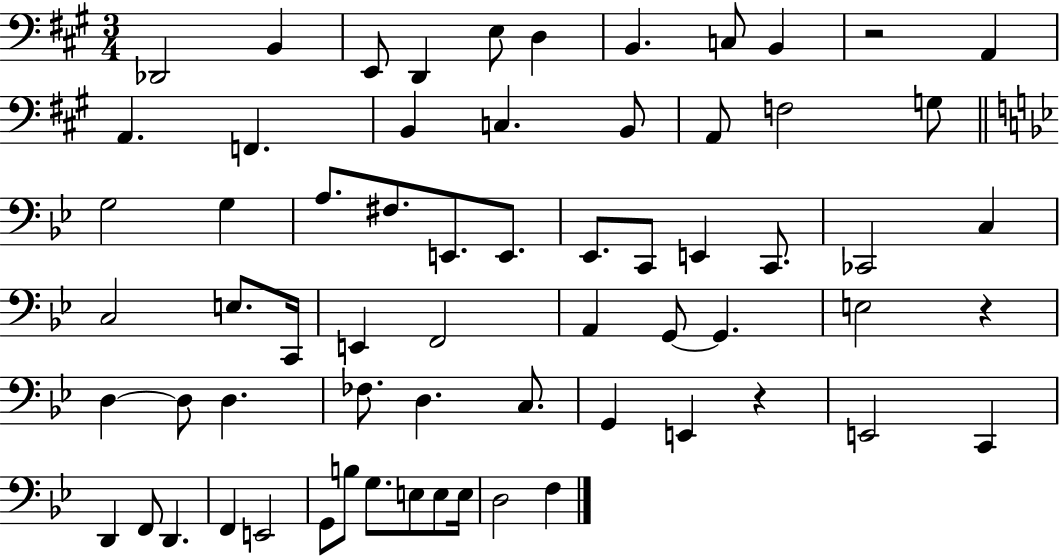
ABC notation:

X:1
T:
M:3/4
L:1/8
K:A clef=bass
_D,,4 B,,2 | E,, D,,2 E, D,2 | B,,3 =C, B,,2 | z4 A,,2 |
A,,3 =F,,3 | B,,2 =C,3 B,, | A,, =F,4 =G, ||
K:Gm clef=bass
G,4 G,2 | A,3/2 ^F,3/2 =E,,3/2 =E,,3/2 | E,,3/2 C,, =E,,2 C,,3/2 | _C,,4 =C,2 |
C,4 =E,3/2 C,,/2 | =E,,2 F,,4 | A,,2 G,,- G,,3 | =E,4 z2 |
D,2- D, D,3 | _F,3/2 D,3 C,3/2 | G,,2 =E,,2 z2 | =E,,4 C,,2 |
D,,2 F,, D,,3 | F,,2 =E,,4 | G,, =B, G,3/2 =E, =E, =E,/2 | D,4 F,2 |]